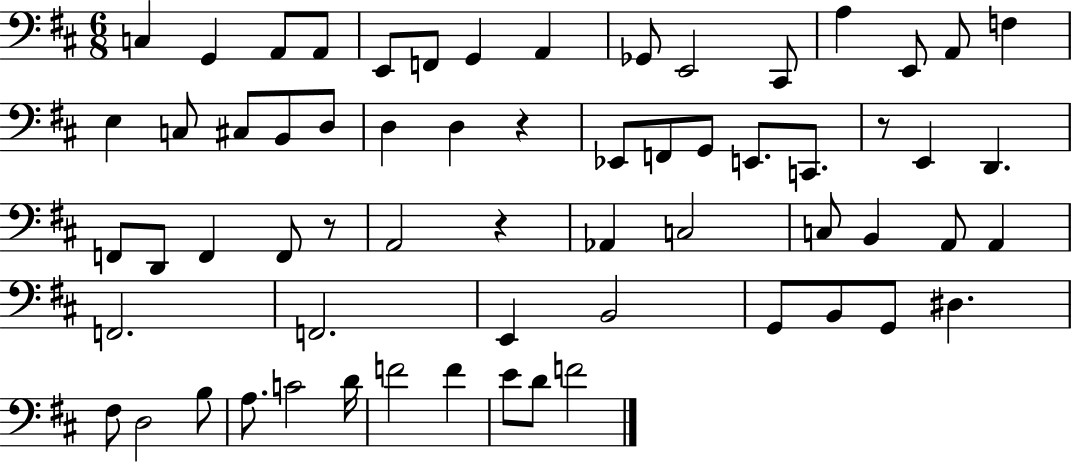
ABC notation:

X:1
T:
M:6/8
L:1/8
K:D clef=bass
=C,2 G,,2 A,, A,, | E,, =F,, G,,2 A,,2 | _G,, E,,4 C,, | A,2 E,, A,, =F,2 |
E,2 =C, ^C, B,, D, | D,2 D,2 z2 | _E,, =F,, G,, =E,,3/2 =C,,3/2 | z E,,2 D,,3 |
=F,, D,, =F,,2 =F,, z | A,,4 z2 | _A,,2 =C,4 | =C, B,,2 A,, A,,2 |
=F,,6 | =F,,6 | E,,2 B,,4 | G,, B,, G,, ^D,3 |
F, D,4 B, | A,3/2 =C4 D/2 | =F4 =F2 | E D =F4 |]